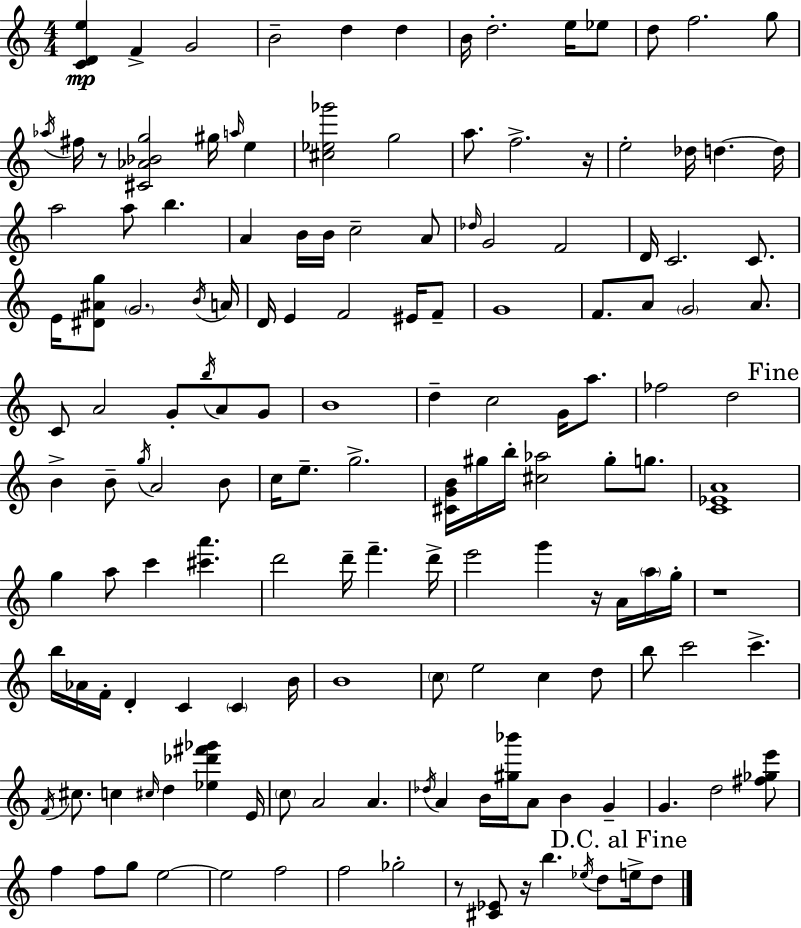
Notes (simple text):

[C4,D4,E5]/q F4/q G4/h B4/h D5/q D5/q B4/s D5/h. E5/s Eb5/e D5/e F5/h. G5/e {Ab5/s} F#5/s R/e [C#4,Ab4,Bb4,G5]/h G#5/s {A5/s} E5/q [C#5,Eb5,Gb6]/h G5/h A5/e. F5/h. R/s E5/h Db5/s D5/q. D5/s A5/h A5/e B5/q. A4/q B4/s B4/s C5/h A4/e {Db5/s} G4/h F4/h D4/s C4/h. C4/e. E4/s [D#4,A#4,G5]/e G4/h. {B4/s} A4/s D4/s E4/q F4/h E#4/s F4/e G4/w F4/e. A4/e G4/h A4/e. C4/e A4/h G4/e {B5/s} A4/e G4/e B4/w D5/q C5/h G4/s A5/e. Fb5/h D5/h B4/q B4/e {G5/s} A4/h B4/e C5/s E5/e. G5/h. [C#4,G4,B4]/s G#5/s B5/s [C#5,Ab5]/h G#5/e G5/e. [C4,Eb4,A4]/w G5/q A5/e C6/q [C#6,A6]/q. D6/h D6/s F6/q. D6/s E6/h G6/q R/s A4/s A5/s G5/s R/w B5/s Ab4/s F4/s D4/q C4/q C4/q B4/s B4/w C5/e E5/h C5/q D5/e B5/e C6/h C6/q. {F4/s} C#5/e. C5/q {C#5/s} D5/q [Eb5,Db6,F#6,Gb6]/q E4/s C5/e A4/h A4/q. {Db5/s} A4/q B4/s [G#5,Bb6]/s A4/e B4/q G4/q G4/q. D5/h [F#5,Gb5,E6]/e F5/q F5/e G5/e E5/h E5/h F5/h F5/h Gb5/h R/e [C#4,Eb4]/e R/s B5/q. {Eb5/s} D5/e E5/s D5/e